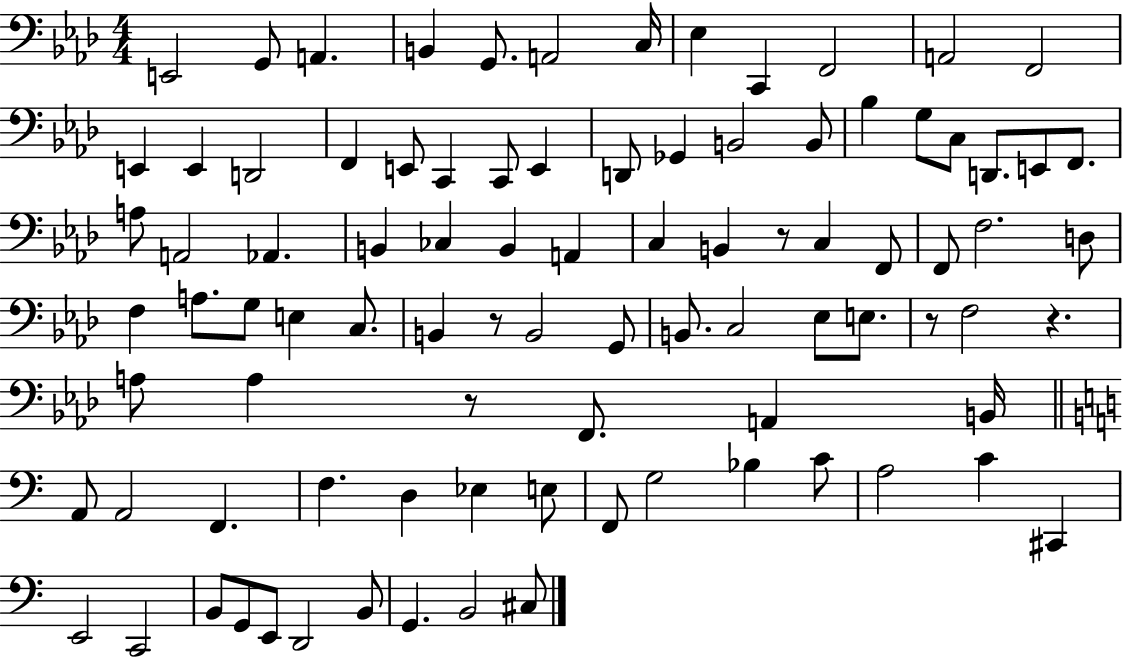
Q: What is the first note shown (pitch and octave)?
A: E2